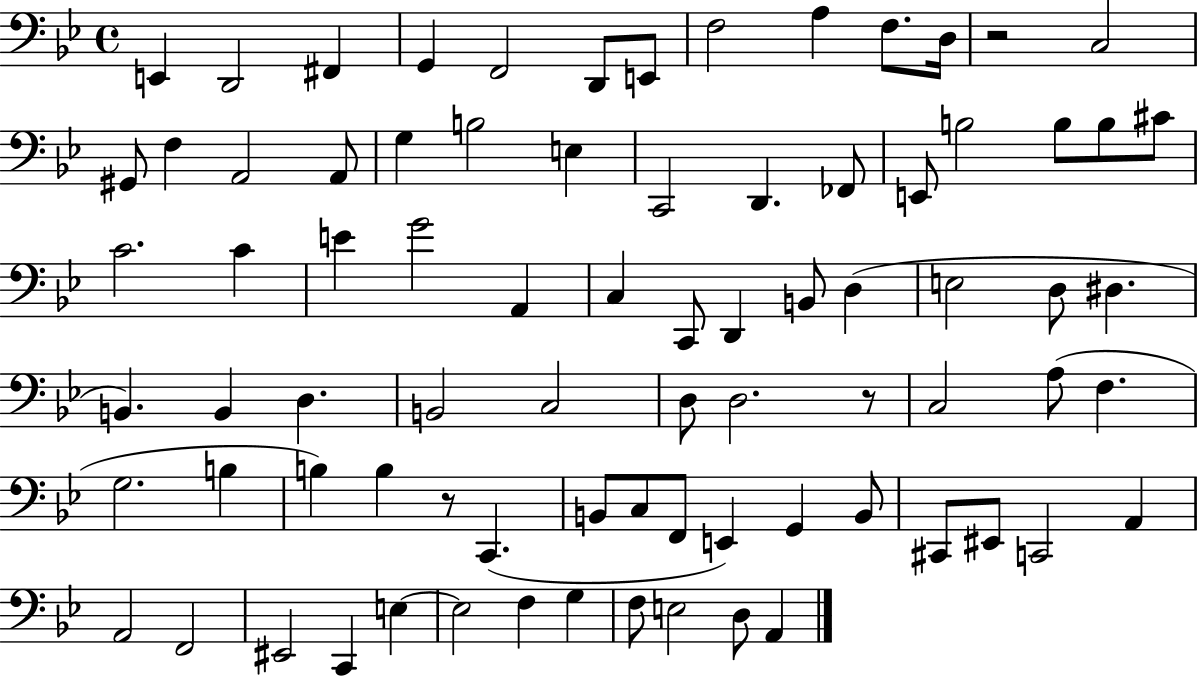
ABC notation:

X:1
T:
M:C
L:1/8
K:Bb clef=bass
=E,,2 D,,4 ^F,,2 | G,,2 F,,4 D,, =E,, | F,4 A,2 F,3/2 D,/2 | z4 C,4 |
^G,, F,2 A,,4 A,, | G,2 =B,4 =E,2 | C,,4 D,,3 _F,, | =E,, =B,4 =B, =B, ^C |
C6 C2 | =E2 G4 A,,2 | C,2 C,, D,,2 =B,, (D,2 | =E,4 D, ^D,3 |
=B,,3) =B,,2 D,3 | =B,,4 C,4 | D, D,6 z | C,4 (A, F,3 |
G,6 =B,2 | =B,2) =B,2 z (C,,3 | =B,, C, F,, =E,,2) G,,2 =B,, | ^C,, ^E,, =C,,4 A,,2 |
A,,4 F,,4 | ^E,,4 C,,2 =E,2- | =E,4 F,2 G,2 | F, =E,4 D, A,,2 |]